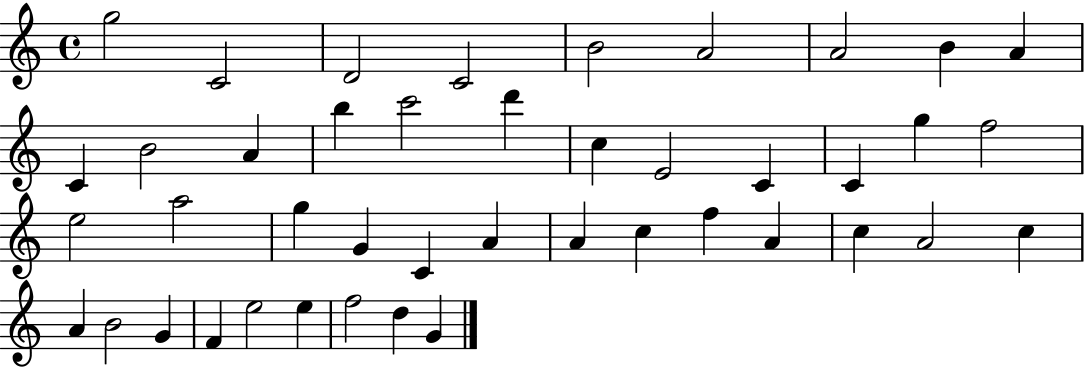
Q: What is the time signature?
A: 4/4